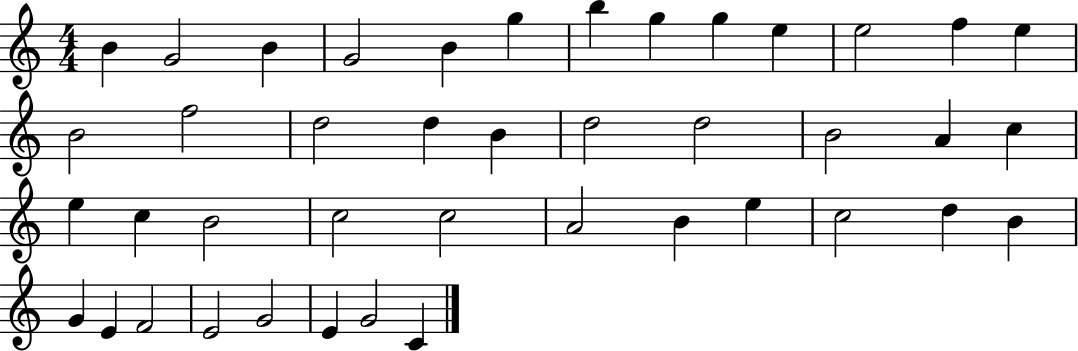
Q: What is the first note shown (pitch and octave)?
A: B4